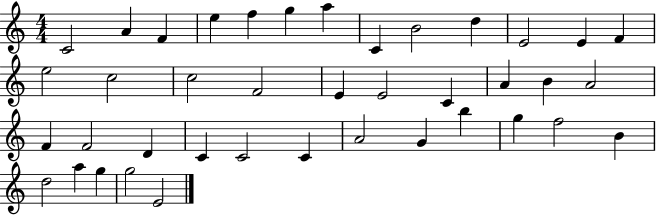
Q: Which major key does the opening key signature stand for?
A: C major